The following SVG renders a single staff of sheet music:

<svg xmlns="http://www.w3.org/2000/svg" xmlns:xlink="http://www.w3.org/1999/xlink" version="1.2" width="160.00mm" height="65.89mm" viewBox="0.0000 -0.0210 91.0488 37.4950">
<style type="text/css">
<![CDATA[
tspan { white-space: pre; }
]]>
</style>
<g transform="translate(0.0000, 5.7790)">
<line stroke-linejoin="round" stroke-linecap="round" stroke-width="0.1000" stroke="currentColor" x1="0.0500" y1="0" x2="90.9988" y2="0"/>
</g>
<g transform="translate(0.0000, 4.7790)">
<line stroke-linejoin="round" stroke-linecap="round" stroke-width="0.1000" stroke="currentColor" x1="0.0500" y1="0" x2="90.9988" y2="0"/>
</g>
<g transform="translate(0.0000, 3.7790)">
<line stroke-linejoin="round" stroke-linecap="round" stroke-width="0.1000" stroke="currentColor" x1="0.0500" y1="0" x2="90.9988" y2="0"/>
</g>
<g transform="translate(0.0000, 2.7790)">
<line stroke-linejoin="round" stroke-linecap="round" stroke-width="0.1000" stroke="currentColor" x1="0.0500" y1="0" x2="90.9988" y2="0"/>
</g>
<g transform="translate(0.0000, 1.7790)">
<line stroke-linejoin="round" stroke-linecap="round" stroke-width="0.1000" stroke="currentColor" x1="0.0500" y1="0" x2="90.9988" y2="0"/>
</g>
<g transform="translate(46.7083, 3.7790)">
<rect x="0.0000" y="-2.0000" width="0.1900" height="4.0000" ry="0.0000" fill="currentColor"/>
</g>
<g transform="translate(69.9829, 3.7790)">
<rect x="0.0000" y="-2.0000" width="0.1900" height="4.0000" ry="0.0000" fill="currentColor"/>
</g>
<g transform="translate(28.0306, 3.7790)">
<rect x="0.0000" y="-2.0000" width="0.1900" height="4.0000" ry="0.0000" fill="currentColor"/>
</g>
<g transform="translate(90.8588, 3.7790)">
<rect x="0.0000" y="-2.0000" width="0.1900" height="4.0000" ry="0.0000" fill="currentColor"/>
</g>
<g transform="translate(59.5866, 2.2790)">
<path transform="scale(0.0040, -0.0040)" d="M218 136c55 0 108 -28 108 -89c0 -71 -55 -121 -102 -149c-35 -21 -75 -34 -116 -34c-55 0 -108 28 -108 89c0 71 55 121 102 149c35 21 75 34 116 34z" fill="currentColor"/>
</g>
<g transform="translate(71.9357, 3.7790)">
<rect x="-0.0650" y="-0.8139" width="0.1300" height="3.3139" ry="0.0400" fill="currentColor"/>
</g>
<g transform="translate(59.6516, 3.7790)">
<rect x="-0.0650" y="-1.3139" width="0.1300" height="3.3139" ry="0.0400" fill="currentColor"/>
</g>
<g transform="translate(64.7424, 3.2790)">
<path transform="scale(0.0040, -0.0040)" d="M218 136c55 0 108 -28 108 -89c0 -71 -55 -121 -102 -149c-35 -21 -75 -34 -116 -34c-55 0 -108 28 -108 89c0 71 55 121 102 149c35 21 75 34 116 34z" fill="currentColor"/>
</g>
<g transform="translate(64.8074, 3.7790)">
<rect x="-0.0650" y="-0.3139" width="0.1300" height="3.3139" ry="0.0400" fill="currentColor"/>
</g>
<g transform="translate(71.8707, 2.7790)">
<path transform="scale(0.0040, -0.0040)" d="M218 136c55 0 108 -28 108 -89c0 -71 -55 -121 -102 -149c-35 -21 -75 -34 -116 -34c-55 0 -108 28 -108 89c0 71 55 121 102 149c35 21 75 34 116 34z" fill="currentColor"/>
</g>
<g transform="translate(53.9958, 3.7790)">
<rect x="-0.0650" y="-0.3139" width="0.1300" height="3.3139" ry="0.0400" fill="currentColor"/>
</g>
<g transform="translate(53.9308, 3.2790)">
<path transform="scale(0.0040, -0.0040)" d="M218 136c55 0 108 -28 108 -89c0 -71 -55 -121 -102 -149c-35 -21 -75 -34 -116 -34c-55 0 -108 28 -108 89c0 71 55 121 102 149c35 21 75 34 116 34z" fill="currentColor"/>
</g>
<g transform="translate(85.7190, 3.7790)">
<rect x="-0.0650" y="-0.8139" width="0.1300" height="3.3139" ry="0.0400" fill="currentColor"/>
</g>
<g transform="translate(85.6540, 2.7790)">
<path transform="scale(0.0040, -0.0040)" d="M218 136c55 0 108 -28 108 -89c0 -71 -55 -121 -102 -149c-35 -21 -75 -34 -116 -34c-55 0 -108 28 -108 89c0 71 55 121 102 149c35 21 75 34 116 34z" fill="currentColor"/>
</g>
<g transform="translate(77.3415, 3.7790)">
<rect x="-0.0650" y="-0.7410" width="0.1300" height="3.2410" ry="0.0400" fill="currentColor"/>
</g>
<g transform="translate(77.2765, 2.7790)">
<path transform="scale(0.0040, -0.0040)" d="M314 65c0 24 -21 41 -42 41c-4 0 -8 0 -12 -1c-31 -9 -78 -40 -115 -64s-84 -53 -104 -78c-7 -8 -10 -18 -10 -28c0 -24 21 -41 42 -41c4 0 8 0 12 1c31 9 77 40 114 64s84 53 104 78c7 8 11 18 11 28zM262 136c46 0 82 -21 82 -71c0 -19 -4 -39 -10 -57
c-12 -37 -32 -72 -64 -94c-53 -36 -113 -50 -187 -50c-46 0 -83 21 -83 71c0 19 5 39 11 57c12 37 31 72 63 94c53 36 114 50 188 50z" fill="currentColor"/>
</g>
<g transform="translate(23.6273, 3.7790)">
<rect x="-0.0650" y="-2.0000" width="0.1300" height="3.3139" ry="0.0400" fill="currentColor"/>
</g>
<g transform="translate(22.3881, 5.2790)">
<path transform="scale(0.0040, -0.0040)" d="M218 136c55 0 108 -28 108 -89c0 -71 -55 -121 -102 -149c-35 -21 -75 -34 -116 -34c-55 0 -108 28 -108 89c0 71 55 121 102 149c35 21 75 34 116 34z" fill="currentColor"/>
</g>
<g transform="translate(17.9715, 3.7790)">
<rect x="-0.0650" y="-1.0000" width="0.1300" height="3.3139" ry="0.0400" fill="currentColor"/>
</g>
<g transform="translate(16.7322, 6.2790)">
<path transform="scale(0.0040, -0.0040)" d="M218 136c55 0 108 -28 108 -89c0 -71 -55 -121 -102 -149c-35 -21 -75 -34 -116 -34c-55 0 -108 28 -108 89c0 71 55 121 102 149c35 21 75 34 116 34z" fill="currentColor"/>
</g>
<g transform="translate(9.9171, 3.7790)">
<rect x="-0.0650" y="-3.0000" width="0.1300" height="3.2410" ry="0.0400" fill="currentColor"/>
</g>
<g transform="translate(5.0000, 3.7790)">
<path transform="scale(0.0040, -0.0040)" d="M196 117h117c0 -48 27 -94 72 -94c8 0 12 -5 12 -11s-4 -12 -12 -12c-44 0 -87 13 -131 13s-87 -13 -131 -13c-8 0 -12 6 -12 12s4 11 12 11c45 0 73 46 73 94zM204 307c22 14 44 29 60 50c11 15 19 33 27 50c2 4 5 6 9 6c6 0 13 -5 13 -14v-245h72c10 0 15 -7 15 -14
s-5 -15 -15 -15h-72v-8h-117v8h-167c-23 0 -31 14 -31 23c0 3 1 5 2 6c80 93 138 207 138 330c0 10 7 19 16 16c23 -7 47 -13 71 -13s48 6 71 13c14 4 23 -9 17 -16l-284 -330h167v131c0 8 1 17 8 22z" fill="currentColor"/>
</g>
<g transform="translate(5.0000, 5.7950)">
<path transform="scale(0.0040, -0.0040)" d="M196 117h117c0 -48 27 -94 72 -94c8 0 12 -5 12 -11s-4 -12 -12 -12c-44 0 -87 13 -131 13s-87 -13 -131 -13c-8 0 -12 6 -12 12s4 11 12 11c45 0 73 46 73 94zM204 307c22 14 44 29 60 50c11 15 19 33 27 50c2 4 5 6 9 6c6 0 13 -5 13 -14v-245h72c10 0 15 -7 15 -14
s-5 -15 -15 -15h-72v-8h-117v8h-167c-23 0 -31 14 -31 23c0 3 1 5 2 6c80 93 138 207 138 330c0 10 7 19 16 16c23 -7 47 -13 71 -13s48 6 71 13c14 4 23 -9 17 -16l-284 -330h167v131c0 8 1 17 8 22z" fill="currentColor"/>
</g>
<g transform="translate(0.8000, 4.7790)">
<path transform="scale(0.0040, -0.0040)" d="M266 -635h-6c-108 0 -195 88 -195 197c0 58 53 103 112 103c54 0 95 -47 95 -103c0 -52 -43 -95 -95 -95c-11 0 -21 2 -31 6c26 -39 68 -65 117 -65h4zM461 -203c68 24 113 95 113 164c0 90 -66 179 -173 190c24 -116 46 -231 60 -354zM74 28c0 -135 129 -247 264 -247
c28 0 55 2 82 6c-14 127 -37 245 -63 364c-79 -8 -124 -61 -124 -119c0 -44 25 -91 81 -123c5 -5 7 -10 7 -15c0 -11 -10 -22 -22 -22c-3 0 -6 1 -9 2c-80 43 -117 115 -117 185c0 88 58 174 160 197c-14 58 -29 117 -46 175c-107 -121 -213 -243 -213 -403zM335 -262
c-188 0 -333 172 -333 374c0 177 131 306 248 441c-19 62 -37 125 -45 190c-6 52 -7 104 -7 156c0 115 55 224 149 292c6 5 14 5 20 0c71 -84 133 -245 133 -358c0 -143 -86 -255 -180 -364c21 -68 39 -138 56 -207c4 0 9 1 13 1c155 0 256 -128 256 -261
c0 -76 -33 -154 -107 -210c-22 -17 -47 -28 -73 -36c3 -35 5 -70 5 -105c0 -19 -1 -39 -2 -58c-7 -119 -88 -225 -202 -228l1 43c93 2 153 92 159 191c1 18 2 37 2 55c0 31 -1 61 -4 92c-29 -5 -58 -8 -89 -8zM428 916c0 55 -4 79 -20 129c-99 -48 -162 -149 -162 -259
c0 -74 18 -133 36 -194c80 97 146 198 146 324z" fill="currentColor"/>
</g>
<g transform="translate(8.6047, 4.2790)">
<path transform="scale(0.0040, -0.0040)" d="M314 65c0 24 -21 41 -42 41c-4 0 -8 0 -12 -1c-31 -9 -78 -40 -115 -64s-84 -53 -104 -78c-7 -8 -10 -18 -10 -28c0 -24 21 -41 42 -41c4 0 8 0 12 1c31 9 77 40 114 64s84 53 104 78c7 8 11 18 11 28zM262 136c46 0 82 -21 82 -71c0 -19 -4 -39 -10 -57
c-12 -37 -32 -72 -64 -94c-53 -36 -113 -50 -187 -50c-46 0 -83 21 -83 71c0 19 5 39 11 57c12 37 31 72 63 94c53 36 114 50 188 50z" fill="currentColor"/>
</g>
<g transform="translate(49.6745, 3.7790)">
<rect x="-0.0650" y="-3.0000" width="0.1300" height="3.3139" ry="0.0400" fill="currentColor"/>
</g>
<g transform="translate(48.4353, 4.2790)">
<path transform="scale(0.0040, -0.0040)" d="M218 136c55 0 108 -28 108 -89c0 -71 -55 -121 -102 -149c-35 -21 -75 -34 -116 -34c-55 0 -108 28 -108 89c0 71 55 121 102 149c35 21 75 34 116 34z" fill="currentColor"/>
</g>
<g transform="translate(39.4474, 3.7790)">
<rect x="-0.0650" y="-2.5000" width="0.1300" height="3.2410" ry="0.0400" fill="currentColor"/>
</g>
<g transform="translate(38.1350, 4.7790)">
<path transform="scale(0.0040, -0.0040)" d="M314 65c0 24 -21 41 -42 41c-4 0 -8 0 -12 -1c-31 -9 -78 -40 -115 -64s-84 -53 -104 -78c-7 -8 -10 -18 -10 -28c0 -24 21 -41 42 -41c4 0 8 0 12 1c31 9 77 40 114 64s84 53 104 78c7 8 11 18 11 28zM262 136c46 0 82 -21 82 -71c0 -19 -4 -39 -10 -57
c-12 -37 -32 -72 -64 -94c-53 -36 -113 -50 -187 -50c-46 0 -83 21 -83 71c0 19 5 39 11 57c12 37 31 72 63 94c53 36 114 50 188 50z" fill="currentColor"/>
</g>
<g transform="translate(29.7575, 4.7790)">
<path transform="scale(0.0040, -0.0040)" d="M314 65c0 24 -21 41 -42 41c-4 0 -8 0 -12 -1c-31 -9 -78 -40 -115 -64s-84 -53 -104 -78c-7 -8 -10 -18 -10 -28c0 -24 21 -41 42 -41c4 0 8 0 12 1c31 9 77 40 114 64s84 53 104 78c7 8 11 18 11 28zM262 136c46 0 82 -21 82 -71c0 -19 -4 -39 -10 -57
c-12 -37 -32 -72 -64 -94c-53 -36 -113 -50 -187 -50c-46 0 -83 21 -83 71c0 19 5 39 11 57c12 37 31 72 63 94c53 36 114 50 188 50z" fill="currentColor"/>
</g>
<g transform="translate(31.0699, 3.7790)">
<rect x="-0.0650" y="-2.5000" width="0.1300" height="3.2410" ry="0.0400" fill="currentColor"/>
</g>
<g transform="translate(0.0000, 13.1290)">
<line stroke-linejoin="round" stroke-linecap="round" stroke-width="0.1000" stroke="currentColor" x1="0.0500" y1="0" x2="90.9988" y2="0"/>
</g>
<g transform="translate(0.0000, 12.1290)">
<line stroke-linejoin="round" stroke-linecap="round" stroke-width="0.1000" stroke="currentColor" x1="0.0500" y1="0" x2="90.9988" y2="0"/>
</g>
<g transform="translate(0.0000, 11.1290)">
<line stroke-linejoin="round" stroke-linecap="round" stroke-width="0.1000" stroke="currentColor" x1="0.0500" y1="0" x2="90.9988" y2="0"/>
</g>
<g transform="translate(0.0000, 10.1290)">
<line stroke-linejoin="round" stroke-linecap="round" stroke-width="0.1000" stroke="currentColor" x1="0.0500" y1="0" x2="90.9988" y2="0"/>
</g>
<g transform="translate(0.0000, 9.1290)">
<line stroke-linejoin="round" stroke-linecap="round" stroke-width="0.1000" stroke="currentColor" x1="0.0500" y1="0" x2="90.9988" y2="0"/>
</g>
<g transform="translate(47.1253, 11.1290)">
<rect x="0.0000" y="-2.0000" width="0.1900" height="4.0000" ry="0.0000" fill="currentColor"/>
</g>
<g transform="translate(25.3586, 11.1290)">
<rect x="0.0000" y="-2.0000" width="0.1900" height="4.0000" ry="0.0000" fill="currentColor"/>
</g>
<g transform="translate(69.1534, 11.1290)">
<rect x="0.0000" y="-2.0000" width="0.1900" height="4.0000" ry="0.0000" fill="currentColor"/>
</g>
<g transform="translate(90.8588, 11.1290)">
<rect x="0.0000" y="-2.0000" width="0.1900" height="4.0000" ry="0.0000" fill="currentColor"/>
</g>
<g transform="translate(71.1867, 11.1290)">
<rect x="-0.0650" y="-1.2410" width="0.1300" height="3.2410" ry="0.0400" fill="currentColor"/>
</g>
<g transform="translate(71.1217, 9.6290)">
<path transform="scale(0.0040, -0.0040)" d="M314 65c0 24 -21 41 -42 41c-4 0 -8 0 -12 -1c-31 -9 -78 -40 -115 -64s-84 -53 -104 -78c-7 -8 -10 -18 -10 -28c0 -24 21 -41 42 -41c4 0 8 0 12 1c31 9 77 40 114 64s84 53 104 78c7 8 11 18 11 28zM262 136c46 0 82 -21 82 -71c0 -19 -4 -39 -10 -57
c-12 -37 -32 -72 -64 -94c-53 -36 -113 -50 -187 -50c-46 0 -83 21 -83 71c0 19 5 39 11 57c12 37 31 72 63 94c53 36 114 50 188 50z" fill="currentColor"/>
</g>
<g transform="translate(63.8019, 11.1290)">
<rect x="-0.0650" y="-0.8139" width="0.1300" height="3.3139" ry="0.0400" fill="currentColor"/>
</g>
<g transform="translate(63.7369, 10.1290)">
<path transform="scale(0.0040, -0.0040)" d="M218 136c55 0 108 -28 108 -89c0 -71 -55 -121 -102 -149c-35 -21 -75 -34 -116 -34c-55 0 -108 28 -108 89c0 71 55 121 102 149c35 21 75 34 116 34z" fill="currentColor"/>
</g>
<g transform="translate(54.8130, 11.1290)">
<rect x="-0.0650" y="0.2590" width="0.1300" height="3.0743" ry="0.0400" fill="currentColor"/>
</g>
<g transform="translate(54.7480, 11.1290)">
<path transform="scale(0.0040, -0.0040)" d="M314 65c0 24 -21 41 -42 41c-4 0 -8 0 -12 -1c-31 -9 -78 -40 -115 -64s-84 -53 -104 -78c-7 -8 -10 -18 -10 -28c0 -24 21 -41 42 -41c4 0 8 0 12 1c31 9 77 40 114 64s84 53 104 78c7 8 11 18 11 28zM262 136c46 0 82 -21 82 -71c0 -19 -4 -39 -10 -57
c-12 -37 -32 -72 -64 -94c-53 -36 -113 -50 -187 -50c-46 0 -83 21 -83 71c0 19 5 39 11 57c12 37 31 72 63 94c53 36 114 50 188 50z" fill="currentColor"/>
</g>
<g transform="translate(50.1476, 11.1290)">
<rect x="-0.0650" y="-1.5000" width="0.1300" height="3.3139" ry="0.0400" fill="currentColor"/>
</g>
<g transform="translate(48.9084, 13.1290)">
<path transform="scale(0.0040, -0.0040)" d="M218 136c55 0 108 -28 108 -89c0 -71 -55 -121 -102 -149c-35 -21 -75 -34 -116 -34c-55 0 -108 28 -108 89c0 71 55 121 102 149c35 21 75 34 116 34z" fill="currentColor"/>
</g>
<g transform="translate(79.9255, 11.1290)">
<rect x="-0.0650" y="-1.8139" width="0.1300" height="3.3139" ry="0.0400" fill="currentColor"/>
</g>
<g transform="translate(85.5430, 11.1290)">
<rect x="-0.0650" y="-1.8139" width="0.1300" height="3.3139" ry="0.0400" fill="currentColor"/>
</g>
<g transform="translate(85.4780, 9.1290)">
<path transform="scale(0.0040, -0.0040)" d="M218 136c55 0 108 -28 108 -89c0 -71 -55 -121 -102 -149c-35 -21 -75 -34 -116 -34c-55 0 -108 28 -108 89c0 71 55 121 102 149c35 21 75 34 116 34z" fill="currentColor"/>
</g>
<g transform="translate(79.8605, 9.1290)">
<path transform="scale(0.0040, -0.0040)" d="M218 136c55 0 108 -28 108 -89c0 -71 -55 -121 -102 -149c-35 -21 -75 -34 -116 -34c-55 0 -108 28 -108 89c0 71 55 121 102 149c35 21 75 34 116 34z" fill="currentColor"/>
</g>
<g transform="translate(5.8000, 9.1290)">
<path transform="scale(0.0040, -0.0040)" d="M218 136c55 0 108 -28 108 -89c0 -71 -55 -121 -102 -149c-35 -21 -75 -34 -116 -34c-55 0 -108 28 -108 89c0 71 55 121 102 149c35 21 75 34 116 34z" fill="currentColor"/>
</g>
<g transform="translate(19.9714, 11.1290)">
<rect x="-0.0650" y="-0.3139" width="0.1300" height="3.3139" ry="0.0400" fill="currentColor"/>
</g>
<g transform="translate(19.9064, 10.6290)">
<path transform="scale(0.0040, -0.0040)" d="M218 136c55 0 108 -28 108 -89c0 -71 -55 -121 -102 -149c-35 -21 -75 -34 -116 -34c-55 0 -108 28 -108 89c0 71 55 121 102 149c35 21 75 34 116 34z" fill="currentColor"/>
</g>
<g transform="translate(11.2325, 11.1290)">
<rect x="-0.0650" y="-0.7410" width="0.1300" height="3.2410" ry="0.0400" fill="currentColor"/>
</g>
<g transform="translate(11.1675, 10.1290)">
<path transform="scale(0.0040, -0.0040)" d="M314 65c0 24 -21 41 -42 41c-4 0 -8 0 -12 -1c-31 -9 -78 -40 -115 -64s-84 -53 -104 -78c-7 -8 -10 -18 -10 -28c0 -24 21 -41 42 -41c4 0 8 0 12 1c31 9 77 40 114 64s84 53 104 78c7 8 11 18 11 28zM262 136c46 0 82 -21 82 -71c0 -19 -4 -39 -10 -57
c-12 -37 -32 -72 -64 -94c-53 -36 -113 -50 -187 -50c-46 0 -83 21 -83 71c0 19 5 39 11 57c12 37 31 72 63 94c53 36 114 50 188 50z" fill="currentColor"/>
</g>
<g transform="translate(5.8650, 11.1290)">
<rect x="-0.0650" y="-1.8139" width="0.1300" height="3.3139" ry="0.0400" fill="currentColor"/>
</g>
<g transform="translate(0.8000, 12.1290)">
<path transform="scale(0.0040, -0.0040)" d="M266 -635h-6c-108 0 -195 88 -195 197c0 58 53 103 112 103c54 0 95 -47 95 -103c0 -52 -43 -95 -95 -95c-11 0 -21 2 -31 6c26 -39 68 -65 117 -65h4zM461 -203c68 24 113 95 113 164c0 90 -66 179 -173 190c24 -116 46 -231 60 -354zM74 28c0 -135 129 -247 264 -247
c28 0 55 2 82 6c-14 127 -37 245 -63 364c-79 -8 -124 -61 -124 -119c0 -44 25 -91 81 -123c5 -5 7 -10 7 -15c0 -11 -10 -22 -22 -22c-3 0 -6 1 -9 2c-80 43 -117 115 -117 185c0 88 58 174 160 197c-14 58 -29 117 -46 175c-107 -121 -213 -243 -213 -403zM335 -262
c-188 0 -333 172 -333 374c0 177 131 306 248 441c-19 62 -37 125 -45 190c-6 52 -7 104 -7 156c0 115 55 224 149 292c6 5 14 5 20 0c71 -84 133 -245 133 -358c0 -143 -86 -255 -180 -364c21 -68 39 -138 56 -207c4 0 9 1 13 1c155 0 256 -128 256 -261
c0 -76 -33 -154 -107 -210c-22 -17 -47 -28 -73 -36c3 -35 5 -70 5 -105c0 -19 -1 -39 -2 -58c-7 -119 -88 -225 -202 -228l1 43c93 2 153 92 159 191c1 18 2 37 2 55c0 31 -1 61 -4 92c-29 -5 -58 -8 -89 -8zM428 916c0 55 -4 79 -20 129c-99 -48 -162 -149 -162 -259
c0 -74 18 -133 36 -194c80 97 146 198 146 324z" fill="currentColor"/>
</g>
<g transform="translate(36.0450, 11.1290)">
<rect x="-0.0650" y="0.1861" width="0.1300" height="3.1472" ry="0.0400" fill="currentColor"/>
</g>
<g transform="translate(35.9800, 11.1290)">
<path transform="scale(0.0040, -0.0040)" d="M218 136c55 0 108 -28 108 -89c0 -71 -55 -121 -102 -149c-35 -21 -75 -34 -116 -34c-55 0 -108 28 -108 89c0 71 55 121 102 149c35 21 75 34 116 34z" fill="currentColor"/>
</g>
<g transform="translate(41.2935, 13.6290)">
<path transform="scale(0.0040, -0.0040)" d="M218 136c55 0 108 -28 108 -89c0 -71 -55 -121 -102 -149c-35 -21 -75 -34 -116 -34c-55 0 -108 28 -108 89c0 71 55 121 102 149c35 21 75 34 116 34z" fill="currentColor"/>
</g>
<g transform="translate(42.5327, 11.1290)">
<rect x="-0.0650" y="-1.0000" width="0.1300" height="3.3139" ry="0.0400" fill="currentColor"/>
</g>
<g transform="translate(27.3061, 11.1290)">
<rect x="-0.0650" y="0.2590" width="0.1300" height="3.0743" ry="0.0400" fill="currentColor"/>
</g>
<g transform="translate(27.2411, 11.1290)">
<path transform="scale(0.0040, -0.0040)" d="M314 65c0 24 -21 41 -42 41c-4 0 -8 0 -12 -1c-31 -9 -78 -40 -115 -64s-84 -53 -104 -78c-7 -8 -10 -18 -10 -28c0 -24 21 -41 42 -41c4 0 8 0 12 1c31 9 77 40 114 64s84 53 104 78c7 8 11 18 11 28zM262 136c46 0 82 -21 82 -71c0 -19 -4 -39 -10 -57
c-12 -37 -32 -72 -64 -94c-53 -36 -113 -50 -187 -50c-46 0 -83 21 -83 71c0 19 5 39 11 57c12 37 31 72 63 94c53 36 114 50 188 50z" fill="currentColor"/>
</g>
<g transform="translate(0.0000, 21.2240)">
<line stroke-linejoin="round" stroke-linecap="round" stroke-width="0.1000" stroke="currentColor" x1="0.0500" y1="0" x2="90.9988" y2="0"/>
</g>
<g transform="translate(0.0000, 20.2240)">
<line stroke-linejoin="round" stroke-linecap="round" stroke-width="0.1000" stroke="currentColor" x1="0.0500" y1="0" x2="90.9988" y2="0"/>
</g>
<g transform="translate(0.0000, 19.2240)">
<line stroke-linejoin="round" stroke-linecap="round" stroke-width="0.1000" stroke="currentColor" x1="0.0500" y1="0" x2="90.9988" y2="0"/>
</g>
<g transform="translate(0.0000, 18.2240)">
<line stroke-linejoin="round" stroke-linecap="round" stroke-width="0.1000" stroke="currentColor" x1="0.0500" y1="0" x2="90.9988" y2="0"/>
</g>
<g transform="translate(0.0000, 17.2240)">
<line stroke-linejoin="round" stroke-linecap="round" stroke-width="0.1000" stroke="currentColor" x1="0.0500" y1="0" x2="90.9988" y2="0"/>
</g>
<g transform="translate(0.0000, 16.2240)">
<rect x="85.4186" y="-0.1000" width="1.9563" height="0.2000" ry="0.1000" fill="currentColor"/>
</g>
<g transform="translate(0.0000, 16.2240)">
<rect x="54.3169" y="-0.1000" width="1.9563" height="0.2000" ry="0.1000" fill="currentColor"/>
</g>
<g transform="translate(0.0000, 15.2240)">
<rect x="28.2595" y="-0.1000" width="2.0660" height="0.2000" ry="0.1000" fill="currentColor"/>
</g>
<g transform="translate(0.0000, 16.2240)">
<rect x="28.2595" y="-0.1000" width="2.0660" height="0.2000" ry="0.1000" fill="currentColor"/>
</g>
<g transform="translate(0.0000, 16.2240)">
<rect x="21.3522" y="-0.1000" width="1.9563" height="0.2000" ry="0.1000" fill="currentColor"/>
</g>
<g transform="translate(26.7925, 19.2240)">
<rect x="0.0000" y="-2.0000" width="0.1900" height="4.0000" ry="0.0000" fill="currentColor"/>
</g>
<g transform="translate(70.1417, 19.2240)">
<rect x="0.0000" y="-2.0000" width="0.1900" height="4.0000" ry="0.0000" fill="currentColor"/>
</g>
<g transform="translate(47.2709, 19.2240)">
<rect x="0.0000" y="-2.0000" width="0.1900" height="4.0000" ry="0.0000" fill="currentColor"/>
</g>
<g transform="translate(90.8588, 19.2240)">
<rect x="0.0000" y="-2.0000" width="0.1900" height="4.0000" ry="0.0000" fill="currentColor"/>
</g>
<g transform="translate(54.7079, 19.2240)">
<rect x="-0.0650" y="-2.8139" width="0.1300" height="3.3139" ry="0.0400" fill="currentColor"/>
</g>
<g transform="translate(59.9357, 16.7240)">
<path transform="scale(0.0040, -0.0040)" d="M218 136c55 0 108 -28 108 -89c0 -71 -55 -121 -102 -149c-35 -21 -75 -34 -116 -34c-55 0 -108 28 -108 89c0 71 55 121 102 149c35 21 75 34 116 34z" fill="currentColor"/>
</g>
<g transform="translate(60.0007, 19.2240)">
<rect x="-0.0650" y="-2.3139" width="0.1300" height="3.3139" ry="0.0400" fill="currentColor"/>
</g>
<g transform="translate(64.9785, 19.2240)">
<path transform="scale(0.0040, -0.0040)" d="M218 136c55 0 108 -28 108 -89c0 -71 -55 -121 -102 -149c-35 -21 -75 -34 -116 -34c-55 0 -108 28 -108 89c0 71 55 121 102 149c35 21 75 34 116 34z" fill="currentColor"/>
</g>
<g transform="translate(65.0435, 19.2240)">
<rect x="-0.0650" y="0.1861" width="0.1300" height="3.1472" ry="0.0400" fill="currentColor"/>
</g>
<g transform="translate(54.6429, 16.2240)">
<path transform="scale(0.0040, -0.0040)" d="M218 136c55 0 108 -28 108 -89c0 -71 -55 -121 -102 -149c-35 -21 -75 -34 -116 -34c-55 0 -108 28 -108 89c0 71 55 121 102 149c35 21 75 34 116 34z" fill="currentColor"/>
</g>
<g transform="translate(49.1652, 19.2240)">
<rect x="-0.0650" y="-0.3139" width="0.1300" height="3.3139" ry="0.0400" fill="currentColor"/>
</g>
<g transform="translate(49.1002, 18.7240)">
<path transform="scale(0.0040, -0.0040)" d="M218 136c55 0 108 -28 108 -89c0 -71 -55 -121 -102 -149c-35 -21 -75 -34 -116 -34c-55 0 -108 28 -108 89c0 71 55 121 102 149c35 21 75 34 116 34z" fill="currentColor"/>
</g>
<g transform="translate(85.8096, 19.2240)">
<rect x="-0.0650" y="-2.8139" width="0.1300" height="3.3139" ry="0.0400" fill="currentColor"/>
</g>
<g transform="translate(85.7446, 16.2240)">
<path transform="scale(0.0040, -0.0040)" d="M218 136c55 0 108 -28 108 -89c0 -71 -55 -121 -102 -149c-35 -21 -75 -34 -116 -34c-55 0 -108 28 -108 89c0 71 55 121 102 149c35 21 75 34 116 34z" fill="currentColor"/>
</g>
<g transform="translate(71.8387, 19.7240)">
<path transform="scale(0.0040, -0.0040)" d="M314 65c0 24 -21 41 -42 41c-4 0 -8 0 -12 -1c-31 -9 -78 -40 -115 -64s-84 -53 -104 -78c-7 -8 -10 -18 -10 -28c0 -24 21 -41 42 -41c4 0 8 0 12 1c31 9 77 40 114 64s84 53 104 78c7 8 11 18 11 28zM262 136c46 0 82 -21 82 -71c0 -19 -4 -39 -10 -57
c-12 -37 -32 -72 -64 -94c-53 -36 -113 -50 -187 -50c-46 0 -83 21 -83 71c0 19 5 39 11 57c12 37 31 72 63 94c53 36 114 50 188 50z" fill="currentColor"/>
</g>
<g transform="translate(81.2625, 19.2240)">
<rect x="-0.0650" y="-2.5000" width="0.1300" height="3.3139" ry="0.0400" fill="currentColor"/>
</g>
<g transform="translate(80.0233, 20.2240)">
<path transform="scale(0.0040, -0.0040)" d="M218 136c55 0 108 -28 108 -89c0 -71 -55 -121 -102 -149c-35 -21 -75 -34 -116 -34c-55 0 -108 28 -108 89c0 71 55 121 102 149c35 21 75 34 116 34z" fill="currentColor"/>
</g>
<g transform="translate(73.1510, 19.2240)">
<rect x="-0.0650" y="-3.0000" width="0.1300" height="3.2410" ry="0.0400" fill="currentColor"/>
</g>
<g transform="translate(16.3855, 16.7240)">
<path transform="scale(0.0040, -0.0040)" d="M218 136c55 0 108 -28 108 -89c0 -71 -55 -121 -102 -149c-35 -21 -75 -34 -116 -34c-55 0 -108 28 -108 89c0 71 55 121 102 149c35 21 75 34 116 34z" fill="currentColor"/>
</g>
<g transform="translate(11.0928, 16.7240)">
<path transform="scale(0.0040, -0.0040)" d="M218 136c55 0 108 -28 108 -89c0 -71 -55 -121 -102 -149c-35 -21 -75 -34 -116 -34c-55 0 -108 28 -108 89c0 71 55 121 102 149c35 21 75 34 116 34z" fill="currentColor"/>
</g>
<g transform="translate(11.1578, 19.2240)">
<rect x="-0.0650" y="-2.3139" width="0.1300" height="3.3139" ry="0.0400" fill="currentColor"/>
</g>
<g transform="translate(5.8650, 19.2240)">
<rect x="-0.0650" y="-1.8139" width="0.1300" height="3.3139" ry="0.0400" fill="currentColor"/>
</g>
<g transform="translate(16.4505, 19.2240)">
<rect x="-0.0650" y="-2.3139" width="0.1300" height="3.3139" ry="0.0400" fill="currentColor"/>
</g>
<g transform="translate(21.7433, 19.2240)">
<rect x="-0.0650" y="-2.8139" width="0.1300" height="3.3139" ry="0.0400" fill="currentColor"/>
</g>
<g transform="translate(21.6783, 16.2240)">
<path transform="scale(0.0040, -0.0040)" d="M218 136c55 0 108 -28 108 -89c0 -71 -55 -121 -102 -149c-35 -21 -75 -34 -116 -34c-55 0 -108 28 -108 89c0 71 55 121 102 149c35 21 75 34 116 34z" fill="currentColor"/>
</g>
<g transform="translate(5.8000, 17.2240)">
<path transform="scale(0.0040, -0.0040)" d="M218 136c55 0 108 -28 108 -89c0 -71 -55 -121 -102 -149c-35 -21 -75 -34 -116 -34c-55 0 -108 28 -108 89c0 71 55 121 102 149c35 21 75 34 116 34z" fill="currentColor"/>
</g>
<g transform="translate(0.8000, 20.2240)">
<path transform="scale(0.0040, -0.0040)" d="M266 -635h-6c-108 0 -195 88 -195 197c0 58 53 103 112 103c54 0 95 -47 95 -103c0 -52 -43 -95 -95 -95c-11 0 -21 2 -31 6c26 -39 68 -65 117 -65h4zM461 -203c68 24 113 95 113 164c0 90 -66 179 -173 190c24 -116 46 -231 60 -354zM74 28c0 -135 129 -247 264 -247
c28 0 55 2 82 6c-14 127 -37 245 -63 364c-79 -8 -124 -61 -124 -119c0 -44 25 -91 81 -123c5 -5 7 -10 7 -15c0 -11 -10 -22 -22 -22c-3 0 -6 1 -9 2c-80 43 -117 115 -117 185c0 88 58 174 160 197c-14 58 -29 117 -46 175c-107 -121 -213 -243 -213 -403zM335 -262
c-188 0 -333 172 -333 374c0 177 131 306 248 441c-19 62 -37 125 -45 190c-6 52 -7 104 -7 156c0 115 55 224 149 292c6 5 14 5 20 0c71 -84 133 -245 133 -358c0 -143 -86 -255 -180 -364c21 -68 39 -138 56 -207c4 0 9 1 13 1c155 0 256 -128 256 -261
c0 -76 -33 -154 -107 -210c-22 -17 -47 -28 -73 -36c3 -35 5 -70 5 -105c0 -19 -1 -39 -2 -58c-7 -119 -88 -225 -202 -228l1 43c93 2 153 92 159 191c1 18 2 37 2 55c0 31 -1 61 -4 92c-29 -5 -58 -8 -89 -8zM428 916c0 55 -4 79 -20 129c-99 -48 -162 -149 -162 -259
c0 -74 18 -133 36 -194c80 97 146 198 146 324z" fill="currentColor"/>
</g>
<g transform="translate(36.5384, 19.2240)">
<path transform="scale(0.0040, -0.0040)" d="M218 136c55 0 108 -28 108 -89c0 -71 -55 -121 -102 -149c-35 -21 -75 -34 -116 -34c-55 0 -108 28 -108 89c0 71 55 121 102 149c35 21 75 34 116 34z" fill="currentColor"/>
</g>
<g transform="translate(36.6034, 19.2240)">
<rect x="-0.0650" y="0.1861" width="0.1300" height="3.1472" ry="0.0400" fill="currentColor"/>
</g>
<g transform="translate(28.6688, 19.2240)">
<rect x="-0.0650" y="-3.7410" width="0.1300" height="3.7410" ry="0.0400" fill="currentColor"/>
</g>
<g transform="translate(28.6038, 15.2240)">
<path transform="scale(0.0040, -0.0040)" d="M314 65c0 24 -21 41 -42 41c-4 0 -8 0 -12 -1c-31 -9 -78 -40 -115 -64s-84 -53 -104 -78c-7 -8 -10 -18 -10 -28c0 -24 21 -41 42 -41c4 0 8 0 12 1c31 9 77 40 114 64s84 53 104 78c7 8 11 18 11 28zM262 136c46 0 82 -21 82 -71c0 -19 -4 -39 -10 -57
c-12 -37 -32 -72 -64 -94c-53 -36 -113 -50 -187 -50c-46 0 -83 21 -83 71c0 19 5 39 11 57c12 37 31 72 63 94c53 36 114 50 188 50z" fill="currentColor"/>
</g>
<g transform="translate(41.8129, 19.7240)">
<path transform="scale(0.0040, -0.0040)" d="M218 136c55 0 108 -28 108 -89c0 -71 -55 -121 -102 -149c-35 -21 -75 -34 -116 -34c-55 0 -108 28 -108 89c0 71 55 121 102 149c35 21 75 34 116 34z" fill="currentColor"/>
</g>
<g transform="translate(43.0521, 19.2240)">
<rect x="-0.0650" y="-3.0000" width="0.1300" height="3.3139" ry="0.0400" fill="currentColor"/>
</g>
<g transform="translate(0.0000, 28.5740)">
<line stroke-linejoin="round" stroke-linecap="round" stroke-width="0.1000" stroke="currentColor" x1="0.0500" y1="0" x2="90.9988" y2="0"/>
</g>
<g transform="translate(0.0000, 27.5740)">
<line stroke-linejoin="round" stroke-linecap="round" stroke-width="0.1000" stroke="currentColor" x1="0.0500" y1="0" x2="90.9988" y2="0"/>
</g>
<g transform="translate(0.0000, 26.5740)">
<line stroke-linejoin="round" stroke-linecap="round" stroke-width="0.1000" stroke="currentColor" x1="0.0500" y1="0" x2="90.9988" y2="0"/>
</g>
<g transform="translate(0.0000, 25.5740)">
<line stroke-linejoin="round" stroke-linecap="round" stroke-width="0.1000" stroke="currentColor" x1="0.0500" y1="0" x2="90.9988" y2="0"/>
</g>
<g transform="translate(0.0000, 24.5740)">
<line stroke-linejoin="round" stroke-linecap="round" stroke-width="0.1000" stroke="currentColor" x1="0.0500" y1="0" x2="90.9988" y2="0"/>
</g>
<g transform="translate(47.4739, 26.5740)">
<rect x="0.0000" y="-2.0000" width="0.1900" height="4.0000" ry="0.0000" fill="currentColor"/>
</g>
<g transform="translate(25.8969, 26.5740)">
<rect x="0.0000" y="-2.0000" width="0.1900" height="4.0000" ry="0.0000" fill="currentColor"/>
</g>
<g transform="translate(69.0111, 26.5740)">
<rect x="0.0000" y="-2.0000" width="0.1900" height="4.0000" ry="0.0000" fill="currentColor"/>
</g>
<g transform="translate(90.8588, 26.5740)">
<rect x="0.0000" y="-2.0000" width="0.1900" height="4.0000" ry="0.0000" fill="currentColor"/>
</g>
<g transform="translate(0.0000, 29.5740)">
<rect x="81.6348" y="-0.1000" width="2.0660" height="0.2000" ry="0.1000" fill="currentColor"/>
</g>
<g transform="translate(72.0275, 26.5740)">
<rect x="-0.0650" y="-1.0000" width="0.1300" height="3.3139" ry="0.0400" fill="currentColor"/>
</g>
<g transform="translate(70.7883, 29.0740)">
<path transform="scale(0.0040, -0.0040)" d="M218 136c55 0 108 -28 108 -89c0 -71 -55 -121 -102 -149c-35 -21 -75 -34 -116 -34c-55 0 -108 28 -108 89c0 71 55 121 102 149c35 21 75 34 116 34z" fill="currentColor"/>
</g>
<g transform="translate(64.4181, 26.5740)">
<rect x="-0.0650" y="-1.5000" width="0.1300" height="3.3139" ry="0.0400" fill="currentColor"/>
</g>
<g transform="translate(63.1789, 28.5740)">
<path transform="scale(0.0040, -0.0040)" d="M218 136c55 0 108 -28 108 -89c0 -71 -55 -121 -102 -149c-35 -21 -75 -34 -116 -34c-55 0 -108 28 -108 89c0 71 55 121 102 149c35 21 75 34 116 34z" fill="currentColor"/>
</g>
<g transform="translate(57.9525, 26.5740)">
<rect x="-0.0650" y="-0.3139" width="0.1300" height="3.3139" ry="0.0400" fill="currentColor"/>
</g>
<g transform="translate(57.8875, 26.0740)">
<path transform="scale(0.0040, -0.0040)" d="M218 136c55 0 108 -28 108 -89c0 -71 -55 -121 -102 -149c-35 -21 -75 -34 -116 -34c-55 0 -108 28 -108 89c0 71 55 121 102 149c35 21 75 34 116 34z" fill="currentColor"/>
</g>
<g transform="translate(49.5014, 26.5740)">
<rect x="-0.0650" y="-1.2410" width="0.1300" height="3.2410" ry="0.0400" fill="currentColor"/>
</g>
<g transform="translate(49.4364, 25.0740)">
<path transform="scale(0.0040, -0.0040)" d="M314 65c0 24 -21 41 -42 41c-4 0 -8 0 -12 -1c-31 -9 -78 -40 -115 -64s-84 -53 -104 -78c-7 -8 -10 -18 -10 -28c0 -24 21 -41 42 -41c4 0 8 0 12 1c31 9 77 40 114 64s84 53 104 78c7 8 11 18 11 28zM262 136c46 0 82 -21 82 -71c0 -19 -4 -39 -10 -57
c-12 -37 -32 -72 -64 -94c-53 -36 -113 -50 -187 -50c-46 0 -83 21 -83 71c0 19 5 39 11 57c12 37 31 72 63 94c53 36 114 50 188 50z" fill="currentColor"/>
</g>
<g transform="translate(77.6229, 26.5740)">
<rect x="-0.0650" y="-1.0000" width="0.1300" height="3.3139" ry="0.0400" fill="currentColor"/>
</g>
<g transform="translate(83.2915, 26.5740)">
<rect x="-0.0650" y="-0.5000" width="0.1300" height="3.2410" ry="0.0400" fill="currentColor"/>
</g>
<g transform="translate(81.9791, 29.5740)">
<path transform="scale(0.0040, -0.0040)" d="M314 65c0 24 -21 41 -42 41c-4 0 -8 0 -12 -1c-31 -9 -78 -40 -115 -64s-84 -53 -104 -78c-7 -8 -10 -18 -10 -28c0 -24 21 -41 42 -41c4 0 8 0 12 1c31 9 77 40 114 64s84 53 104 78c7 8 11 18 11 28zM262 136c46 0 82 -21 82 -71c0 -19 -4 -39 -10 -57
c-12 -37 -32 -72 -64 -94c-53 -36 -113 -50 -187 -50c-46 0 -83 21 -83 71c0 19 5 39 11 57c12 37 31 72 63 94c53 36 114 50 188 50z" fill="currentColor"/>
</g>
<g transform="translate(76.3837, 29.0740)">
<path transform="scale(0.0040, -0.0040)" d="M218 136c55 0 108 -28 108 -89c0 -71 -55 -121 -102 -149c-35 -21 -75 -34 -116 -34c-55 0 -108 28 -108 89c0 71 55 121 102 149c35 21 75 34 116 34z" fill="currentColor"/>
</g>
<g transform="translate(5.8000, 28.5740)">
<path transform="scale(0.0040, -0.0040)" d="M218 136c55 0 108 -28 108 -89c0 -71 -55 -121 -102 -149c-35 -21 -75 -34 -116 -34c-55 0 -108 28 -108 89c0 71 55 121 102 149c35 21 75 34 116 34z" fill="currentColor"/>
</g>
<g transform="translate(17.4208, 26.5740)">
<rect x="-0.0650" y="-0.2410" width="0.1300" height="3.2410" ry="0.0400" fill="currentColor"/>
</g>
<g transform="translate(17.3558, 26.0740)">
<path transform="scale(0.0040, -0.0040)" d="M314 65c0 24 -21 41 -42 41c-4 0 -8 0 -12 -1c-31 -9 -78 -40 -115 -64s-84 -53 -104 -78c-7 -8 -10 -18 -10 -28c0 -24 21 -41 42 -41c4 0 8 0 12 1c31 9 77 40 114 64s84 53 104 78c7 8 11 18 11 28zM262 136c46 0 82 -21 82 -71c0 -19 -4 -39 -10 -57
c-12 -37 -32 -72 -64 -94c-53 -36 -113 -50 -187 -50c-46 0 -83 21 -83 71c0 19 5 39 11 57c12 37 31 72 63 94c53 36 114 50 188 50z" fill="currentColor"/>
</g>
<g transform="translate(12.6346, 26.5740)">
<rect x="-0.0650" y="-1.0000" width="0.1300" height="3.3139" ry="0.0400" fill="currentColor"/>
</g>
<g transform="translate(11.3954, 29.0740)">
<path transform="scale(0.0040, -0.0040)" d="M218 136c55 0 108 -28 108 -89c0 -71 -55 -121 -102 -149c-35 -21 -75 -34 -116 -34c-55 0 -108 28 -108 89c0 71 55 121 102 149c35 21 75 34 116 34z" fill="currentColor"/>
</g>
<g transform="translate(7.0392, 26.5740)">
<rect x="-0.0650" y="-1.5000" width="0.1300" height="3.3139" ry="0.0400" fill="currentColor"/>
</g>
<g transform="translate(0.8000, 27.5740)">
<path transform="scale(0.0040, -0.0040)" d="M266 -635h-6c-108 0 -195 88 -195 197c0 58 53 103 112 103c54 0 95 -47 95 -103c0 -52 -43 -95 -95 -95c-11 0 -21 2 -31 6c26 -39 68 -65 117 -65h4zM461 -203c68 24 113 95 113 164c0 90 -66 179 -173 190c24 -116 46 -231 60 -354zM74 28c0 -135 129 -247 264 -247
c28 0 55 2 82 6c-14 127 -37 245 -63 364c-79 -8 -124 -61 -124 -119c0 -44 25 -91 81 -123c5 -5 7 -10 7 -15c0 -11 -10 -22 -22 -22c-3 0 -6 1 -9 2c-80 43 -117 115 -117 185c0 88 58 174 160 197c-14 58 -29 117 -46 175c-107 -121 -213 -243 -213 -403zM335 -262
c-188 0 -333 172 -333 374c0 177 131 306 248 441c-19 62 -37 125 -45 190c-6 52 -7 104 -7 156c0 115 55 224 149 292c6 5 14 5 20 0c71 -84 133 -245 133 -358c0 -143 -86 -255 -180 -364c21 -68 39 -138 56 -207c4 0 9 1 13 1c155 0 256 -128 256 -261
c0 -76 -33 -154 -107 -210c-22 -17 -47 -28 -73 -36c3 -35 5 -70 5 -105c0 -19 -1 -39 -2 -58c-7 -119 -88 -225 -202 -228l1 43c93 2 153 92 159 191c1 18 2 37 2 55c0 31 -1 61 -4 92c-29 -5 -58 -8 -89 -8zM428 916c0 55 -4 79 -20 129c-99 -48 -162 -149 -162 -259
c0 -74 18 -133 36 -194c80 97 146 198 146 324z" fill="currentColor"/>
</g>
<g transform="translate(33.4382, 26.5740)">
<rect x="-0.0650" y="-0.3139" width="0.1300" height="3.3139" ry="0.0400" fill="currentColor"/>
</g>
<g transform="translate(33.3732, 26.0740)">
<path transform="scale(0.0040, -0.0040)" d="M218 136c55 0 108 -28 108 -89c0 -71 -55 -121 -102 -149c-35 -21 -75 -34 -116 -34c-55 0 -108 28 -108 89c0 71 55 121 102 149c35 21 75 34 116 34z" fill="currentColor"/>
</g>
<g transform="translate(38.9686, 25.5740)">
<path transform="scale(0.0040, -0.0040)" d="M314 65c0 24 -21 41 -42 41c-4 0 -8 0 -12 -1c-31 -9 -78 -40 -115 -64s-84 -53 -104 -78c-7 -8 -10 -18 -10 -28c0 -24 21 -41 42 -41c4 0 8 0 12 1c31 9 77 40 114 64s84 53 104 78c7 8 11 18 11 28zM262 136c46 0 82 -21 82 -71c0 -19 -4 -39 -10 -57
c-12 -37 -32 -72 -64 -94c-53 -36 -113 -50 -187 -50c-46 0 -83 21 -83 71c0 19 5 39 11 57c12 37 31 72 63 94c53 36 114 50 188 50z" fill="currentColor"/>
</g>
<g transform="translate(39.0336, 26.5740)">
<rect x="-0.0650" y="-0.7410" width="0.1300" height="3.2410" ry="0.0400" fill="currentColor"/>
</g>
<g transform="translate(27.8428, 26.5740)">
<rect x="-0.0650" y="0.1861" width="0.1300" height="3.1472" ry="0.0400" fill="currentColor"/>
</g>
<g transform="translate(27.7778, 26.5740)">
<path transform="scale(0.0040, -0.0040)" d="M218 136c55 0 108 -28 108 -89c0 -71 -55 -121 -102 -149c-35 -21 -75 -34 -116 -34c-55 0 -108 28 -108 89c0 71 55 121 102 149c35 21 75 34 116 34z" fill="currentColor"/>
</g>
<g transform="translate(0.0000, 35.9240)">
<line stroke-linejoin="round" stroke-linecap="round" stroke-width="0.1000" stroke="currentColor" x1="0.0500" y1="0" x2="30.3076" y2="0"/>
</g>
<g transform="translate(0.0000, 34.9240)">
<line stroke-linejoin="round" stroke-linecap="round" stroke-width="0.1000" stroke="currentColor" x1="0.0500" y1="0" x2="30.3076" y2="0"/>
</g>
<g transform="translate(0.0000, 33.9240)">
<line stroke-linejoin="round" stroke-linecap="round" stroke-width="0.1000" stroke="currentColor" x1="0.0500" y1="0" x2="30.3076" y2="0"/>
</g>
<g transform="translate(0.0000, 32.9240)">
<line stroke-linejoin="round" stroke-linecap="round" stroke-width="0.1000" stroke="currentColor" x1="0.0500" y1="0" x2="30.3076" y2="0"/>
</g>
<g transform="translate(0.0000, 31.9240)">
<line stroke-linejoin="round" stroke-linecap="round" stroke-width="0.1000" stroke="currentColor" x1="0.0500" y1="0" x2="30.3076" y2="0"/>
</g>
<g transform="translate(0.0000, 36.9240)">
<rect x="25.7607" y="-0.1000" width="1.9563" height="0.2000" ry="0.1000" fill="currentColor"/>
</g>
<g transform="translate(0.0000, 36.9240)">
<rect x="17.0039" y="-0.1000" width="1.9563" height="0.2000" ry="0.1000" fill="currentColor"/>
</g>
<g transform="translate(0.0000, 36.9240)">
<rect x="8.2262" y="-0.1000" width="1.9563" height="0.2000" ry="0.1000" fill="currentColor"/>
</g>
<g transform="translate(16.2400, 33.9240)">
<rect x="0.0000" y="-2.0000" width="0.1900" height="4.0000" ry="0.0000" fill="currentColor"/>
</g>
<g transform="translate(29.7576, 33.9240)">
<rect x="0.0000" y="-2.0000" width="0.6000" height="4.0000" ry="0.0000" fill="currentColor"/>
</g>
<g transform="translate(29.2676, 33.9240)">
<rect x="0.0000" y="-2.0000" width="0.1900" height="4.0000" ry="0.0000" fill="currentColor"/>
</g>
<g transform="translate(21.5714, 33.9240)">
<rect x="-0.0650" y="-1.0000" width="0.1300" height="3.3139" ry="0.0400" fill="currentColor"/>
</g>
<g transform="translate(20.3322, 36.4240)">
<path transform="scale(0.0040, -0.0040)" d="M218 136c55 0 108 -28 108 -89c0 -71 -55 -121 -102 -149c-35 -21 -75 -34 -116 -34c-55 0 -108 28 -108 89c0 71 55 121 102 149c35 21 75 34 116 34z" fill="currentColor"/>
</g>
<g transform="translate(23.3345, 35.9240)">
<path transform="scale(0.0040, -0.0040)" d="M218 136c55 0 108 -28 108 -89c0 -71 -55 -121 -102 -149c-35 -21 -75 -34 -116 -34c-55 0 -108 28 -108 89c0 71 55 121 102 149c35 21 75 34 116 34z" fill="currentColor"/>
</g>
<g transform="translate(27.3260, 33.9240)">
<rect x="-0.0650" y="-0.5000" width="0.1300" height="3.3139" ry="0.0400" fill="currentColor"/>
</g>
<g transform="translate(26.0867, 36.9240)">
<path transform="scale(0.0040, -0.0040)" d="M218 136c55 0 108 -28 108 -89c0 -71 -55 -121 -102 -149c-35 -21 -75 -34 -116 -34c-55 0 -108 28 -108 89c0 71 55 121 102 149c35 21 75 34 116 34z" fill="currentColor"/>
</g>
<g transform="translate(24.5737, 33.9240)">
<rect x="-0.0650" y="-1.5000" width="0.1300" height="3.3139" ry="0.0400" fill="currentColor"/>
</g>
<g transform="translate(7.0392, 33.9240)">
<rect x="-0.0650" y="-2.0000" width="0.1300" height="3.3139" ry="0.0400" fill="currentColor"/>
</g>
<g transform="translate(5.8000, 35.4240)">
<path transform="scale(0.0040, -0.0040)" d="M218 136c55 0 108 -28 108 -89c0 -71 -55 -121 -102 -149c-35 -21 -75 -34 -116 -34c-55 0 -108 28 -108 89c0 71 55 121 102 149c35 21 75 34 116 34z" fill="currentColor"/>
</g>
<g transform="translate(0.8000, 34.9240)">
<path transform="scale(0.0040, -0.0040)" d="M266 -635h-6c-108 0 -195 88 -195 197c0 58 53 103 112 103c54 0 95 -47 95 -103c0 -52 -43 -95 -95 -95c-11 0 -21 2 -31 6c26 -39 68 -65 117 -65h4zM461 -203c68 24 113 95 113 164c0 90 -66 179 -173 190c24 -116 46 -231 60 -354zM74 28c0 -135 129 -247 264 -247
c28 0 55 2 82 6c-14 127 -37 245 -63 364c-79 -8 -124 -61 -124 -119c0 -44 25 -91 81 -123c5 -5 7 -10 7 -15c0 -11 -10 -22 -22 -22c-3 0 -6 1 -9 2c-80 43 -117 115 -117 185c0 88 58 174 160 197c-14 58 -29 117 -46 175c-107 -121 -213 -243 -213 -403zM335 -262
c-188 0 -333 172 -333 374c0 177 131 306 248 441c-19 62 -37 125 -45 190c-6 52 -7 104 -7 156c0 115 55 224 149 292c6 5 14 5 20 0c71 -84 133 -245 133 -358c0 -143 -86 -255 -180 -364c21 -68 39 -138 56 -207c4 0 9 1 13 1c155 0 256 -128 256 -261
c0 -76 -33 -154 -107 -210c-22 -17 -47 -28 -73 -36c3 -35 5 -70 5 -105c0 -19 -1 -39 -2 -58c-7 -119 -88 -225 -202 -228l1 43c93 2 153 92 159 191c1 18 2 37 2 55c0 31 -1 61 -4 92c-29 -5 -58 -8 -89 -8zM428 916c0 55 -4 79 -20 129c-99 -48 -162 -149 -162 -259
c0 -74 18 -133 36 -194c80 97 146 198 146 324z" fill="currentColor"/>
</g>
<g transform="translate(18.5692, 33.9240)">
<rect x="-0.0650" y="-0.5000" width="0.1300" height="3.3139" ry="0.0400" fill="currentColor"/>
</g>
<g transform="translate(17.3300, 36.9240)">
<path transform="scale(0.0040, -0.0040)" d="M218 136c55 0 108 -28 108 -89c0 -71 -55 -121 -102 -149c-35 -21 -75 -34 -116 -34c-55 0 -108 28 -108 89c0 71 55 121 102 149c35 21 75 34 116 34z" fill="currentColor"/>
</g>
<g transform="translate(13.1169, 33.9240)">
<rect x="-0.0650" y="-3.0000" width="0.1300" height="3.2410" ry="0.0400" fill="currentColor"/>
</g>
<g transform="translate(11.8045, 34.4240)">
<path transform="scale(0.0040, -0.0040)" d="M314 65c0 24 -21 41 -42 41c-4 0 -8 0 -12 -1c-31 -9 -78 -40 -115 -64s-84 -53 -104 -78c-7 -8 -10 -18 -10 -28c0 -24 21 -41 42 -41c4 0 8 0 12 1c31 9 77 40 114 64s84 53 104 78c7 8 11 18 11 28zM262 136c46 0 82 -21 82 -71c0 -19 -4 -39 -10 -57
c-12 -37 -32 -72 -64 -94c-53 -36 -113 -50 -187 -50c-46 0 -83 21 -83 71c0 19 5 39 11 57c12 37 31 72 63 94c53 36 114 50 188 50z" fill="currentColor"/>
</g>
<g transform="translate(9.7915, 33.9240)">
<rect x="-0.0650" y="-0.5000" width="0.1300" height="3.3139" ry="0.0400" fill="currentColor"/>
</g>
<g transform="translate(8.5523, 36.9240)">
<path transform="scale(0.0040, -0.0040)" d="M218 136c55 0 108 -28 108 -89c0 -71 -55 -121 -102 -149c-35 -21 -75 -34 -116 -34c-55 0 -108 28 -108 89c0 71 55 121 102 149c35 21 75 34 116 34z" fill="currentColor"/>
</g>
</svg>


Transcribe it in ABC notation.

X:1
T:
M:4/4
L:1/8
K:C
A4 D2 F2 | G4 G4 | A2 c2 e2 c2 | d2 d4 d2 |
f2 d4 c2 | B4 B2 D2 | E2 B4 d2 | e4 f2 f2 |
f2 g2 g2 a2 | c'4 B2 A2 | c2 a2 g2 B2 | A4 G2 a2 |
E2 D2 c4 | B2 c2 d4 | e4 c2 E2 | D2 D2 C4 |
F2 C2 A4 | C2 D2 E2 C2 |]